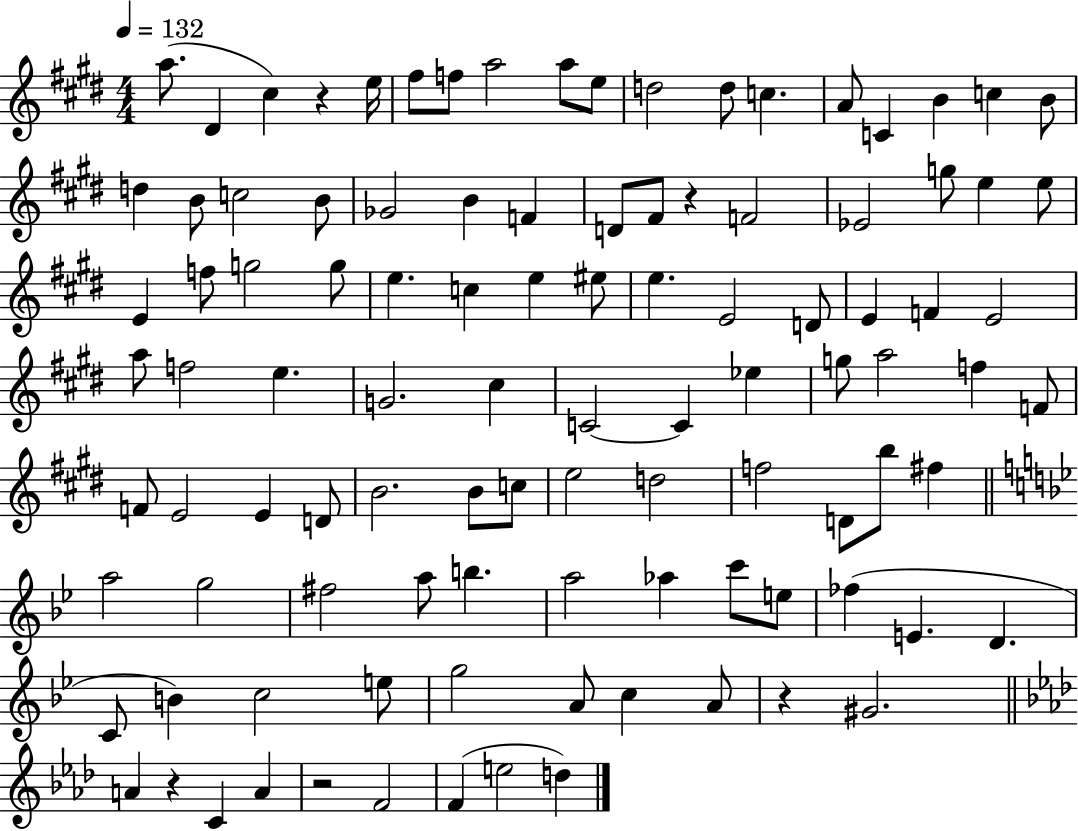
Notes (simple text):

A5/e. D#4/q C#5/q R/q E5/s F#5/e F5/e A5/h A5/e E5/e D5/h D5/e C5/q. A4/e C4/q B4/q C5/q B4/e D5/q B4/e C5/h B4/e Gb4/h B4/q F4/q D4/e F#4/e R/q F4/h Eb4/h G5/e E5/q E5/e E4/q F5/e G5/h G5/e E5/q. C5/q E5/q E#5/e E5/q. E4/h D4/e E4/q F4/q E4/h A5/e F5/h E5/q. G4/h. C#5/q C4/h C4/q Eb5/q G5/e A5/h F5/q F4/e F4/e E4/h E4/q D4/e B4/h. B4/e C5/e E5/h D5/h F5/h D4/e B5/e F#5/q A5/h G5/h F#5/h A5/e B5/q. A5/h Ab5/q C6/e E5/e Fb5/q E4/q. D4/q. C4/e B4/q C5/h E5/e G5/h A4/e C5/q A4/e R/q G#4/h. A4/q R/q C4/q A4/q R/h F4/h F4/q E5/h D5/q